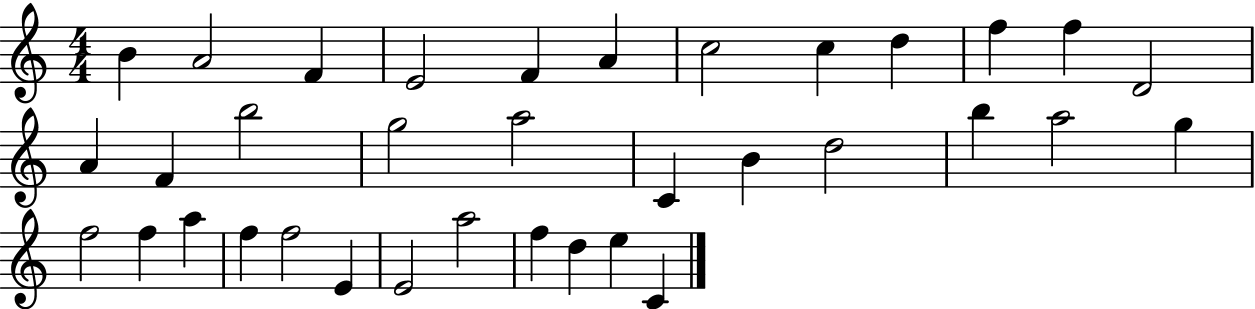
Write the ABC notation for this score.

X:1
T:
M:4/4
L:1/8
K:C
B2 A4 F2 | E4 F2 A2 | c4 c2 d2 | f2 f2 D4 |
A2 F2 b4 | g4 a4 | C2 B2 d4 | b2 a4 g2 |
f4 f2 a2 | f2 f4 E2 | E4 a4 | f2 d2 e2 C2 |]